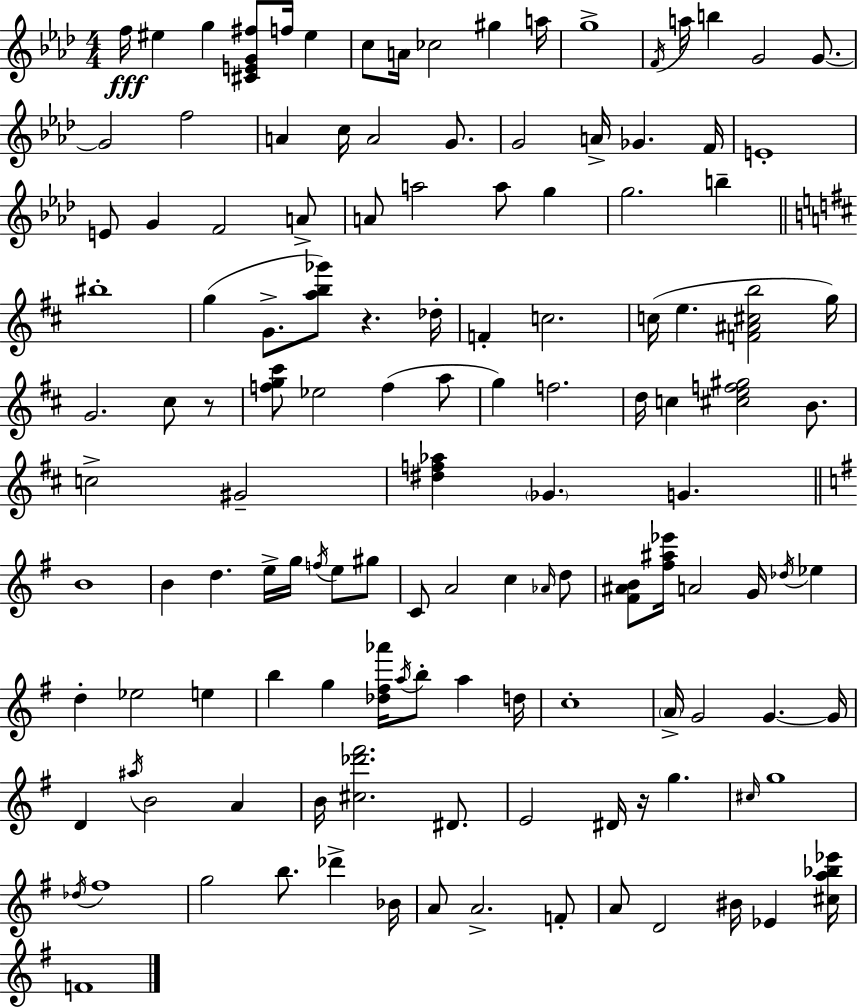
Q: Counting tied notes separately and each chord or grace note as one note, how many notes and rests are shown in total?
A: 130